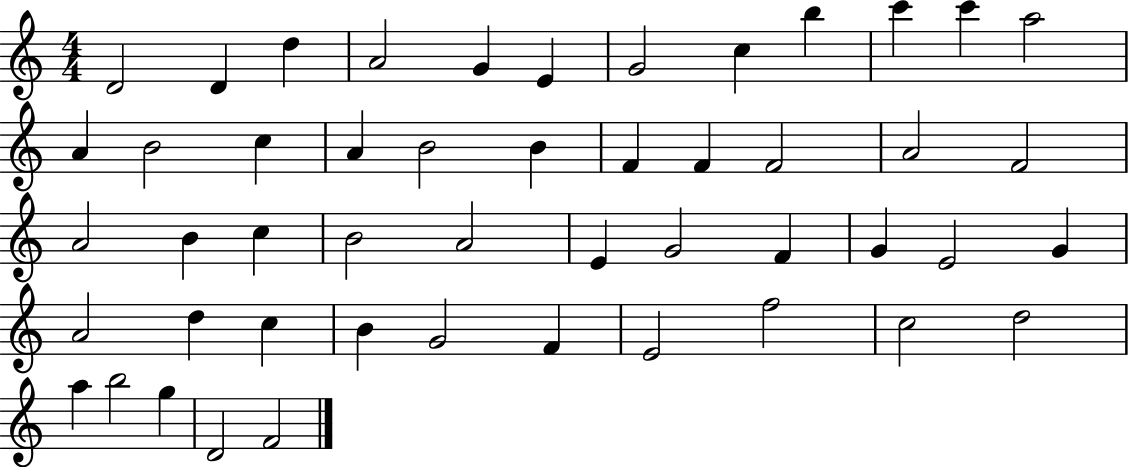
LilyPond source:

{
  \clef treble
  \numericTimeSignature
  \time 4/4
  \key c \major
  d'2 d'4 d''4 | a'2 g'4 e'4 | g'2 c''4 b''4 | c'''4 c'''4 a''2 | \break a'4 b'2 c''4 | a'4 b'2 b'4 | f'4 f'4 f'2 | a'2 f'2 | \break a'2 b'4 c''4 | b'2 a'2 | e'4 g'2 f'4 | g'4 e'2 g'4 | \break a'2 d''4 c''4 | b'4 g'2 f'4 | e'2 f''2 | c''2 d''2 | \break a''4 b''2 g''4 | d'2 f'2 | \bar "|."
}